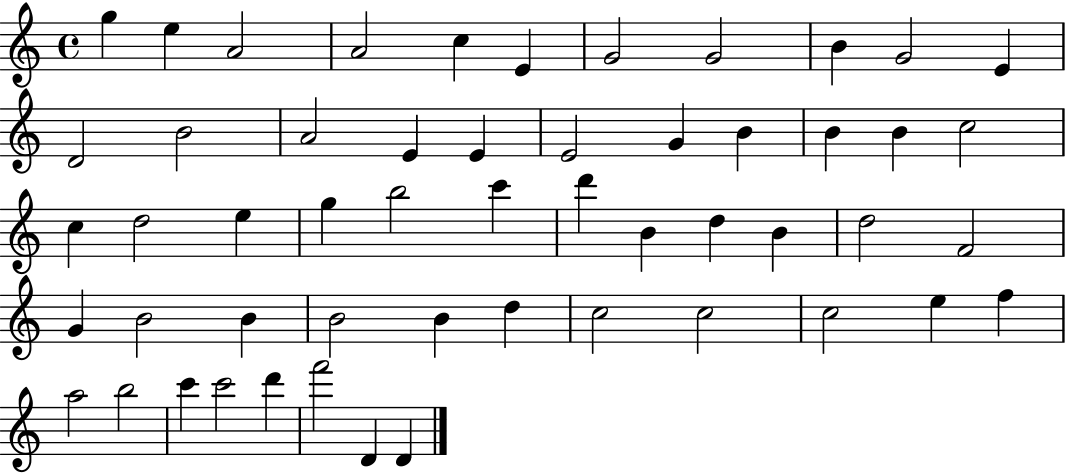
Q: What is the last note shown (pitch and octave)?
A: D4